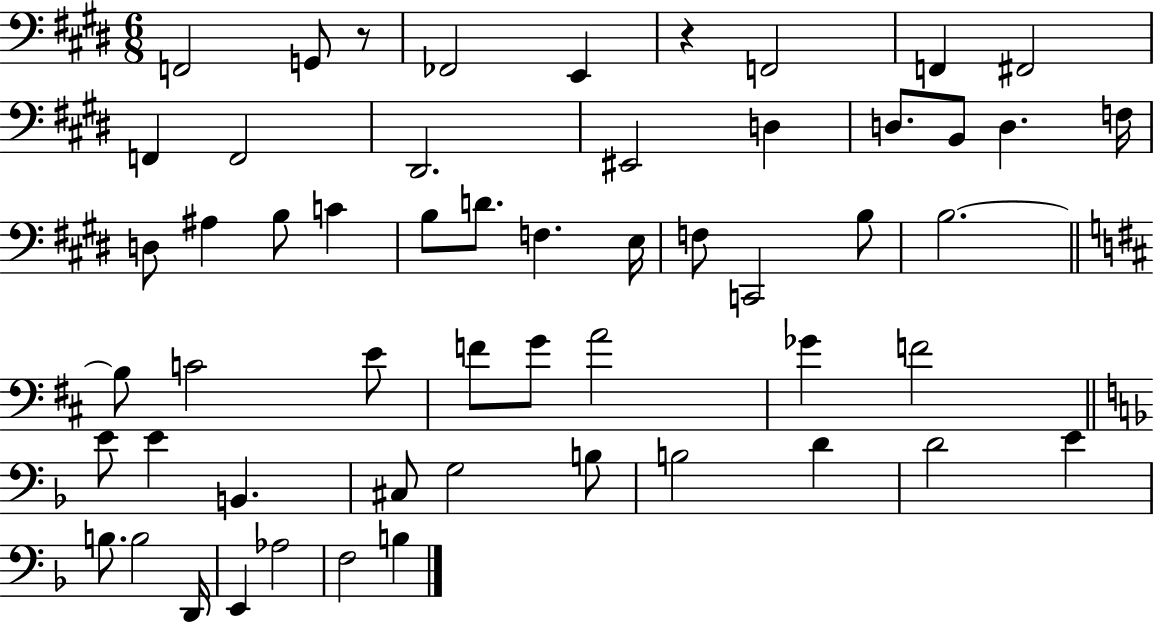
{
  \clef bass
  \numericTimeSignature
  \time 6/8
  \key e \major
  f,2 g,8 r8 | fes,2 e,4 | r4 f,2 | f,4 fis,2 | \break f,4 f,2 | dis,2. | eis,2 d4 | d8. b,8 d4. f16 | \break d8 ais4 b8 c'4 | b8 d'8. f4. e16 | f8 c,2 b8 | b2.~ | \break \bar "||" \break \key b \minor b8 c'2 e'8 | f'8 g'8 a'2 | ges'4 f'2 | \bar "||" \break \key f \major e'8 e'4 b,4. | cis8 g2 b8 | b2 d'4 | d'2 e'4 | \break b8. b2 d,16 | e,4 aes2 | f2 b4 | \bar "|."
}